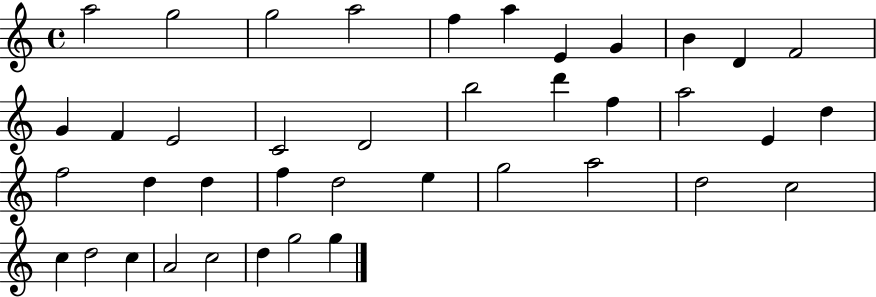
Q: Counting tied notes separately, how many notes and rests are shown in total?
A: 40